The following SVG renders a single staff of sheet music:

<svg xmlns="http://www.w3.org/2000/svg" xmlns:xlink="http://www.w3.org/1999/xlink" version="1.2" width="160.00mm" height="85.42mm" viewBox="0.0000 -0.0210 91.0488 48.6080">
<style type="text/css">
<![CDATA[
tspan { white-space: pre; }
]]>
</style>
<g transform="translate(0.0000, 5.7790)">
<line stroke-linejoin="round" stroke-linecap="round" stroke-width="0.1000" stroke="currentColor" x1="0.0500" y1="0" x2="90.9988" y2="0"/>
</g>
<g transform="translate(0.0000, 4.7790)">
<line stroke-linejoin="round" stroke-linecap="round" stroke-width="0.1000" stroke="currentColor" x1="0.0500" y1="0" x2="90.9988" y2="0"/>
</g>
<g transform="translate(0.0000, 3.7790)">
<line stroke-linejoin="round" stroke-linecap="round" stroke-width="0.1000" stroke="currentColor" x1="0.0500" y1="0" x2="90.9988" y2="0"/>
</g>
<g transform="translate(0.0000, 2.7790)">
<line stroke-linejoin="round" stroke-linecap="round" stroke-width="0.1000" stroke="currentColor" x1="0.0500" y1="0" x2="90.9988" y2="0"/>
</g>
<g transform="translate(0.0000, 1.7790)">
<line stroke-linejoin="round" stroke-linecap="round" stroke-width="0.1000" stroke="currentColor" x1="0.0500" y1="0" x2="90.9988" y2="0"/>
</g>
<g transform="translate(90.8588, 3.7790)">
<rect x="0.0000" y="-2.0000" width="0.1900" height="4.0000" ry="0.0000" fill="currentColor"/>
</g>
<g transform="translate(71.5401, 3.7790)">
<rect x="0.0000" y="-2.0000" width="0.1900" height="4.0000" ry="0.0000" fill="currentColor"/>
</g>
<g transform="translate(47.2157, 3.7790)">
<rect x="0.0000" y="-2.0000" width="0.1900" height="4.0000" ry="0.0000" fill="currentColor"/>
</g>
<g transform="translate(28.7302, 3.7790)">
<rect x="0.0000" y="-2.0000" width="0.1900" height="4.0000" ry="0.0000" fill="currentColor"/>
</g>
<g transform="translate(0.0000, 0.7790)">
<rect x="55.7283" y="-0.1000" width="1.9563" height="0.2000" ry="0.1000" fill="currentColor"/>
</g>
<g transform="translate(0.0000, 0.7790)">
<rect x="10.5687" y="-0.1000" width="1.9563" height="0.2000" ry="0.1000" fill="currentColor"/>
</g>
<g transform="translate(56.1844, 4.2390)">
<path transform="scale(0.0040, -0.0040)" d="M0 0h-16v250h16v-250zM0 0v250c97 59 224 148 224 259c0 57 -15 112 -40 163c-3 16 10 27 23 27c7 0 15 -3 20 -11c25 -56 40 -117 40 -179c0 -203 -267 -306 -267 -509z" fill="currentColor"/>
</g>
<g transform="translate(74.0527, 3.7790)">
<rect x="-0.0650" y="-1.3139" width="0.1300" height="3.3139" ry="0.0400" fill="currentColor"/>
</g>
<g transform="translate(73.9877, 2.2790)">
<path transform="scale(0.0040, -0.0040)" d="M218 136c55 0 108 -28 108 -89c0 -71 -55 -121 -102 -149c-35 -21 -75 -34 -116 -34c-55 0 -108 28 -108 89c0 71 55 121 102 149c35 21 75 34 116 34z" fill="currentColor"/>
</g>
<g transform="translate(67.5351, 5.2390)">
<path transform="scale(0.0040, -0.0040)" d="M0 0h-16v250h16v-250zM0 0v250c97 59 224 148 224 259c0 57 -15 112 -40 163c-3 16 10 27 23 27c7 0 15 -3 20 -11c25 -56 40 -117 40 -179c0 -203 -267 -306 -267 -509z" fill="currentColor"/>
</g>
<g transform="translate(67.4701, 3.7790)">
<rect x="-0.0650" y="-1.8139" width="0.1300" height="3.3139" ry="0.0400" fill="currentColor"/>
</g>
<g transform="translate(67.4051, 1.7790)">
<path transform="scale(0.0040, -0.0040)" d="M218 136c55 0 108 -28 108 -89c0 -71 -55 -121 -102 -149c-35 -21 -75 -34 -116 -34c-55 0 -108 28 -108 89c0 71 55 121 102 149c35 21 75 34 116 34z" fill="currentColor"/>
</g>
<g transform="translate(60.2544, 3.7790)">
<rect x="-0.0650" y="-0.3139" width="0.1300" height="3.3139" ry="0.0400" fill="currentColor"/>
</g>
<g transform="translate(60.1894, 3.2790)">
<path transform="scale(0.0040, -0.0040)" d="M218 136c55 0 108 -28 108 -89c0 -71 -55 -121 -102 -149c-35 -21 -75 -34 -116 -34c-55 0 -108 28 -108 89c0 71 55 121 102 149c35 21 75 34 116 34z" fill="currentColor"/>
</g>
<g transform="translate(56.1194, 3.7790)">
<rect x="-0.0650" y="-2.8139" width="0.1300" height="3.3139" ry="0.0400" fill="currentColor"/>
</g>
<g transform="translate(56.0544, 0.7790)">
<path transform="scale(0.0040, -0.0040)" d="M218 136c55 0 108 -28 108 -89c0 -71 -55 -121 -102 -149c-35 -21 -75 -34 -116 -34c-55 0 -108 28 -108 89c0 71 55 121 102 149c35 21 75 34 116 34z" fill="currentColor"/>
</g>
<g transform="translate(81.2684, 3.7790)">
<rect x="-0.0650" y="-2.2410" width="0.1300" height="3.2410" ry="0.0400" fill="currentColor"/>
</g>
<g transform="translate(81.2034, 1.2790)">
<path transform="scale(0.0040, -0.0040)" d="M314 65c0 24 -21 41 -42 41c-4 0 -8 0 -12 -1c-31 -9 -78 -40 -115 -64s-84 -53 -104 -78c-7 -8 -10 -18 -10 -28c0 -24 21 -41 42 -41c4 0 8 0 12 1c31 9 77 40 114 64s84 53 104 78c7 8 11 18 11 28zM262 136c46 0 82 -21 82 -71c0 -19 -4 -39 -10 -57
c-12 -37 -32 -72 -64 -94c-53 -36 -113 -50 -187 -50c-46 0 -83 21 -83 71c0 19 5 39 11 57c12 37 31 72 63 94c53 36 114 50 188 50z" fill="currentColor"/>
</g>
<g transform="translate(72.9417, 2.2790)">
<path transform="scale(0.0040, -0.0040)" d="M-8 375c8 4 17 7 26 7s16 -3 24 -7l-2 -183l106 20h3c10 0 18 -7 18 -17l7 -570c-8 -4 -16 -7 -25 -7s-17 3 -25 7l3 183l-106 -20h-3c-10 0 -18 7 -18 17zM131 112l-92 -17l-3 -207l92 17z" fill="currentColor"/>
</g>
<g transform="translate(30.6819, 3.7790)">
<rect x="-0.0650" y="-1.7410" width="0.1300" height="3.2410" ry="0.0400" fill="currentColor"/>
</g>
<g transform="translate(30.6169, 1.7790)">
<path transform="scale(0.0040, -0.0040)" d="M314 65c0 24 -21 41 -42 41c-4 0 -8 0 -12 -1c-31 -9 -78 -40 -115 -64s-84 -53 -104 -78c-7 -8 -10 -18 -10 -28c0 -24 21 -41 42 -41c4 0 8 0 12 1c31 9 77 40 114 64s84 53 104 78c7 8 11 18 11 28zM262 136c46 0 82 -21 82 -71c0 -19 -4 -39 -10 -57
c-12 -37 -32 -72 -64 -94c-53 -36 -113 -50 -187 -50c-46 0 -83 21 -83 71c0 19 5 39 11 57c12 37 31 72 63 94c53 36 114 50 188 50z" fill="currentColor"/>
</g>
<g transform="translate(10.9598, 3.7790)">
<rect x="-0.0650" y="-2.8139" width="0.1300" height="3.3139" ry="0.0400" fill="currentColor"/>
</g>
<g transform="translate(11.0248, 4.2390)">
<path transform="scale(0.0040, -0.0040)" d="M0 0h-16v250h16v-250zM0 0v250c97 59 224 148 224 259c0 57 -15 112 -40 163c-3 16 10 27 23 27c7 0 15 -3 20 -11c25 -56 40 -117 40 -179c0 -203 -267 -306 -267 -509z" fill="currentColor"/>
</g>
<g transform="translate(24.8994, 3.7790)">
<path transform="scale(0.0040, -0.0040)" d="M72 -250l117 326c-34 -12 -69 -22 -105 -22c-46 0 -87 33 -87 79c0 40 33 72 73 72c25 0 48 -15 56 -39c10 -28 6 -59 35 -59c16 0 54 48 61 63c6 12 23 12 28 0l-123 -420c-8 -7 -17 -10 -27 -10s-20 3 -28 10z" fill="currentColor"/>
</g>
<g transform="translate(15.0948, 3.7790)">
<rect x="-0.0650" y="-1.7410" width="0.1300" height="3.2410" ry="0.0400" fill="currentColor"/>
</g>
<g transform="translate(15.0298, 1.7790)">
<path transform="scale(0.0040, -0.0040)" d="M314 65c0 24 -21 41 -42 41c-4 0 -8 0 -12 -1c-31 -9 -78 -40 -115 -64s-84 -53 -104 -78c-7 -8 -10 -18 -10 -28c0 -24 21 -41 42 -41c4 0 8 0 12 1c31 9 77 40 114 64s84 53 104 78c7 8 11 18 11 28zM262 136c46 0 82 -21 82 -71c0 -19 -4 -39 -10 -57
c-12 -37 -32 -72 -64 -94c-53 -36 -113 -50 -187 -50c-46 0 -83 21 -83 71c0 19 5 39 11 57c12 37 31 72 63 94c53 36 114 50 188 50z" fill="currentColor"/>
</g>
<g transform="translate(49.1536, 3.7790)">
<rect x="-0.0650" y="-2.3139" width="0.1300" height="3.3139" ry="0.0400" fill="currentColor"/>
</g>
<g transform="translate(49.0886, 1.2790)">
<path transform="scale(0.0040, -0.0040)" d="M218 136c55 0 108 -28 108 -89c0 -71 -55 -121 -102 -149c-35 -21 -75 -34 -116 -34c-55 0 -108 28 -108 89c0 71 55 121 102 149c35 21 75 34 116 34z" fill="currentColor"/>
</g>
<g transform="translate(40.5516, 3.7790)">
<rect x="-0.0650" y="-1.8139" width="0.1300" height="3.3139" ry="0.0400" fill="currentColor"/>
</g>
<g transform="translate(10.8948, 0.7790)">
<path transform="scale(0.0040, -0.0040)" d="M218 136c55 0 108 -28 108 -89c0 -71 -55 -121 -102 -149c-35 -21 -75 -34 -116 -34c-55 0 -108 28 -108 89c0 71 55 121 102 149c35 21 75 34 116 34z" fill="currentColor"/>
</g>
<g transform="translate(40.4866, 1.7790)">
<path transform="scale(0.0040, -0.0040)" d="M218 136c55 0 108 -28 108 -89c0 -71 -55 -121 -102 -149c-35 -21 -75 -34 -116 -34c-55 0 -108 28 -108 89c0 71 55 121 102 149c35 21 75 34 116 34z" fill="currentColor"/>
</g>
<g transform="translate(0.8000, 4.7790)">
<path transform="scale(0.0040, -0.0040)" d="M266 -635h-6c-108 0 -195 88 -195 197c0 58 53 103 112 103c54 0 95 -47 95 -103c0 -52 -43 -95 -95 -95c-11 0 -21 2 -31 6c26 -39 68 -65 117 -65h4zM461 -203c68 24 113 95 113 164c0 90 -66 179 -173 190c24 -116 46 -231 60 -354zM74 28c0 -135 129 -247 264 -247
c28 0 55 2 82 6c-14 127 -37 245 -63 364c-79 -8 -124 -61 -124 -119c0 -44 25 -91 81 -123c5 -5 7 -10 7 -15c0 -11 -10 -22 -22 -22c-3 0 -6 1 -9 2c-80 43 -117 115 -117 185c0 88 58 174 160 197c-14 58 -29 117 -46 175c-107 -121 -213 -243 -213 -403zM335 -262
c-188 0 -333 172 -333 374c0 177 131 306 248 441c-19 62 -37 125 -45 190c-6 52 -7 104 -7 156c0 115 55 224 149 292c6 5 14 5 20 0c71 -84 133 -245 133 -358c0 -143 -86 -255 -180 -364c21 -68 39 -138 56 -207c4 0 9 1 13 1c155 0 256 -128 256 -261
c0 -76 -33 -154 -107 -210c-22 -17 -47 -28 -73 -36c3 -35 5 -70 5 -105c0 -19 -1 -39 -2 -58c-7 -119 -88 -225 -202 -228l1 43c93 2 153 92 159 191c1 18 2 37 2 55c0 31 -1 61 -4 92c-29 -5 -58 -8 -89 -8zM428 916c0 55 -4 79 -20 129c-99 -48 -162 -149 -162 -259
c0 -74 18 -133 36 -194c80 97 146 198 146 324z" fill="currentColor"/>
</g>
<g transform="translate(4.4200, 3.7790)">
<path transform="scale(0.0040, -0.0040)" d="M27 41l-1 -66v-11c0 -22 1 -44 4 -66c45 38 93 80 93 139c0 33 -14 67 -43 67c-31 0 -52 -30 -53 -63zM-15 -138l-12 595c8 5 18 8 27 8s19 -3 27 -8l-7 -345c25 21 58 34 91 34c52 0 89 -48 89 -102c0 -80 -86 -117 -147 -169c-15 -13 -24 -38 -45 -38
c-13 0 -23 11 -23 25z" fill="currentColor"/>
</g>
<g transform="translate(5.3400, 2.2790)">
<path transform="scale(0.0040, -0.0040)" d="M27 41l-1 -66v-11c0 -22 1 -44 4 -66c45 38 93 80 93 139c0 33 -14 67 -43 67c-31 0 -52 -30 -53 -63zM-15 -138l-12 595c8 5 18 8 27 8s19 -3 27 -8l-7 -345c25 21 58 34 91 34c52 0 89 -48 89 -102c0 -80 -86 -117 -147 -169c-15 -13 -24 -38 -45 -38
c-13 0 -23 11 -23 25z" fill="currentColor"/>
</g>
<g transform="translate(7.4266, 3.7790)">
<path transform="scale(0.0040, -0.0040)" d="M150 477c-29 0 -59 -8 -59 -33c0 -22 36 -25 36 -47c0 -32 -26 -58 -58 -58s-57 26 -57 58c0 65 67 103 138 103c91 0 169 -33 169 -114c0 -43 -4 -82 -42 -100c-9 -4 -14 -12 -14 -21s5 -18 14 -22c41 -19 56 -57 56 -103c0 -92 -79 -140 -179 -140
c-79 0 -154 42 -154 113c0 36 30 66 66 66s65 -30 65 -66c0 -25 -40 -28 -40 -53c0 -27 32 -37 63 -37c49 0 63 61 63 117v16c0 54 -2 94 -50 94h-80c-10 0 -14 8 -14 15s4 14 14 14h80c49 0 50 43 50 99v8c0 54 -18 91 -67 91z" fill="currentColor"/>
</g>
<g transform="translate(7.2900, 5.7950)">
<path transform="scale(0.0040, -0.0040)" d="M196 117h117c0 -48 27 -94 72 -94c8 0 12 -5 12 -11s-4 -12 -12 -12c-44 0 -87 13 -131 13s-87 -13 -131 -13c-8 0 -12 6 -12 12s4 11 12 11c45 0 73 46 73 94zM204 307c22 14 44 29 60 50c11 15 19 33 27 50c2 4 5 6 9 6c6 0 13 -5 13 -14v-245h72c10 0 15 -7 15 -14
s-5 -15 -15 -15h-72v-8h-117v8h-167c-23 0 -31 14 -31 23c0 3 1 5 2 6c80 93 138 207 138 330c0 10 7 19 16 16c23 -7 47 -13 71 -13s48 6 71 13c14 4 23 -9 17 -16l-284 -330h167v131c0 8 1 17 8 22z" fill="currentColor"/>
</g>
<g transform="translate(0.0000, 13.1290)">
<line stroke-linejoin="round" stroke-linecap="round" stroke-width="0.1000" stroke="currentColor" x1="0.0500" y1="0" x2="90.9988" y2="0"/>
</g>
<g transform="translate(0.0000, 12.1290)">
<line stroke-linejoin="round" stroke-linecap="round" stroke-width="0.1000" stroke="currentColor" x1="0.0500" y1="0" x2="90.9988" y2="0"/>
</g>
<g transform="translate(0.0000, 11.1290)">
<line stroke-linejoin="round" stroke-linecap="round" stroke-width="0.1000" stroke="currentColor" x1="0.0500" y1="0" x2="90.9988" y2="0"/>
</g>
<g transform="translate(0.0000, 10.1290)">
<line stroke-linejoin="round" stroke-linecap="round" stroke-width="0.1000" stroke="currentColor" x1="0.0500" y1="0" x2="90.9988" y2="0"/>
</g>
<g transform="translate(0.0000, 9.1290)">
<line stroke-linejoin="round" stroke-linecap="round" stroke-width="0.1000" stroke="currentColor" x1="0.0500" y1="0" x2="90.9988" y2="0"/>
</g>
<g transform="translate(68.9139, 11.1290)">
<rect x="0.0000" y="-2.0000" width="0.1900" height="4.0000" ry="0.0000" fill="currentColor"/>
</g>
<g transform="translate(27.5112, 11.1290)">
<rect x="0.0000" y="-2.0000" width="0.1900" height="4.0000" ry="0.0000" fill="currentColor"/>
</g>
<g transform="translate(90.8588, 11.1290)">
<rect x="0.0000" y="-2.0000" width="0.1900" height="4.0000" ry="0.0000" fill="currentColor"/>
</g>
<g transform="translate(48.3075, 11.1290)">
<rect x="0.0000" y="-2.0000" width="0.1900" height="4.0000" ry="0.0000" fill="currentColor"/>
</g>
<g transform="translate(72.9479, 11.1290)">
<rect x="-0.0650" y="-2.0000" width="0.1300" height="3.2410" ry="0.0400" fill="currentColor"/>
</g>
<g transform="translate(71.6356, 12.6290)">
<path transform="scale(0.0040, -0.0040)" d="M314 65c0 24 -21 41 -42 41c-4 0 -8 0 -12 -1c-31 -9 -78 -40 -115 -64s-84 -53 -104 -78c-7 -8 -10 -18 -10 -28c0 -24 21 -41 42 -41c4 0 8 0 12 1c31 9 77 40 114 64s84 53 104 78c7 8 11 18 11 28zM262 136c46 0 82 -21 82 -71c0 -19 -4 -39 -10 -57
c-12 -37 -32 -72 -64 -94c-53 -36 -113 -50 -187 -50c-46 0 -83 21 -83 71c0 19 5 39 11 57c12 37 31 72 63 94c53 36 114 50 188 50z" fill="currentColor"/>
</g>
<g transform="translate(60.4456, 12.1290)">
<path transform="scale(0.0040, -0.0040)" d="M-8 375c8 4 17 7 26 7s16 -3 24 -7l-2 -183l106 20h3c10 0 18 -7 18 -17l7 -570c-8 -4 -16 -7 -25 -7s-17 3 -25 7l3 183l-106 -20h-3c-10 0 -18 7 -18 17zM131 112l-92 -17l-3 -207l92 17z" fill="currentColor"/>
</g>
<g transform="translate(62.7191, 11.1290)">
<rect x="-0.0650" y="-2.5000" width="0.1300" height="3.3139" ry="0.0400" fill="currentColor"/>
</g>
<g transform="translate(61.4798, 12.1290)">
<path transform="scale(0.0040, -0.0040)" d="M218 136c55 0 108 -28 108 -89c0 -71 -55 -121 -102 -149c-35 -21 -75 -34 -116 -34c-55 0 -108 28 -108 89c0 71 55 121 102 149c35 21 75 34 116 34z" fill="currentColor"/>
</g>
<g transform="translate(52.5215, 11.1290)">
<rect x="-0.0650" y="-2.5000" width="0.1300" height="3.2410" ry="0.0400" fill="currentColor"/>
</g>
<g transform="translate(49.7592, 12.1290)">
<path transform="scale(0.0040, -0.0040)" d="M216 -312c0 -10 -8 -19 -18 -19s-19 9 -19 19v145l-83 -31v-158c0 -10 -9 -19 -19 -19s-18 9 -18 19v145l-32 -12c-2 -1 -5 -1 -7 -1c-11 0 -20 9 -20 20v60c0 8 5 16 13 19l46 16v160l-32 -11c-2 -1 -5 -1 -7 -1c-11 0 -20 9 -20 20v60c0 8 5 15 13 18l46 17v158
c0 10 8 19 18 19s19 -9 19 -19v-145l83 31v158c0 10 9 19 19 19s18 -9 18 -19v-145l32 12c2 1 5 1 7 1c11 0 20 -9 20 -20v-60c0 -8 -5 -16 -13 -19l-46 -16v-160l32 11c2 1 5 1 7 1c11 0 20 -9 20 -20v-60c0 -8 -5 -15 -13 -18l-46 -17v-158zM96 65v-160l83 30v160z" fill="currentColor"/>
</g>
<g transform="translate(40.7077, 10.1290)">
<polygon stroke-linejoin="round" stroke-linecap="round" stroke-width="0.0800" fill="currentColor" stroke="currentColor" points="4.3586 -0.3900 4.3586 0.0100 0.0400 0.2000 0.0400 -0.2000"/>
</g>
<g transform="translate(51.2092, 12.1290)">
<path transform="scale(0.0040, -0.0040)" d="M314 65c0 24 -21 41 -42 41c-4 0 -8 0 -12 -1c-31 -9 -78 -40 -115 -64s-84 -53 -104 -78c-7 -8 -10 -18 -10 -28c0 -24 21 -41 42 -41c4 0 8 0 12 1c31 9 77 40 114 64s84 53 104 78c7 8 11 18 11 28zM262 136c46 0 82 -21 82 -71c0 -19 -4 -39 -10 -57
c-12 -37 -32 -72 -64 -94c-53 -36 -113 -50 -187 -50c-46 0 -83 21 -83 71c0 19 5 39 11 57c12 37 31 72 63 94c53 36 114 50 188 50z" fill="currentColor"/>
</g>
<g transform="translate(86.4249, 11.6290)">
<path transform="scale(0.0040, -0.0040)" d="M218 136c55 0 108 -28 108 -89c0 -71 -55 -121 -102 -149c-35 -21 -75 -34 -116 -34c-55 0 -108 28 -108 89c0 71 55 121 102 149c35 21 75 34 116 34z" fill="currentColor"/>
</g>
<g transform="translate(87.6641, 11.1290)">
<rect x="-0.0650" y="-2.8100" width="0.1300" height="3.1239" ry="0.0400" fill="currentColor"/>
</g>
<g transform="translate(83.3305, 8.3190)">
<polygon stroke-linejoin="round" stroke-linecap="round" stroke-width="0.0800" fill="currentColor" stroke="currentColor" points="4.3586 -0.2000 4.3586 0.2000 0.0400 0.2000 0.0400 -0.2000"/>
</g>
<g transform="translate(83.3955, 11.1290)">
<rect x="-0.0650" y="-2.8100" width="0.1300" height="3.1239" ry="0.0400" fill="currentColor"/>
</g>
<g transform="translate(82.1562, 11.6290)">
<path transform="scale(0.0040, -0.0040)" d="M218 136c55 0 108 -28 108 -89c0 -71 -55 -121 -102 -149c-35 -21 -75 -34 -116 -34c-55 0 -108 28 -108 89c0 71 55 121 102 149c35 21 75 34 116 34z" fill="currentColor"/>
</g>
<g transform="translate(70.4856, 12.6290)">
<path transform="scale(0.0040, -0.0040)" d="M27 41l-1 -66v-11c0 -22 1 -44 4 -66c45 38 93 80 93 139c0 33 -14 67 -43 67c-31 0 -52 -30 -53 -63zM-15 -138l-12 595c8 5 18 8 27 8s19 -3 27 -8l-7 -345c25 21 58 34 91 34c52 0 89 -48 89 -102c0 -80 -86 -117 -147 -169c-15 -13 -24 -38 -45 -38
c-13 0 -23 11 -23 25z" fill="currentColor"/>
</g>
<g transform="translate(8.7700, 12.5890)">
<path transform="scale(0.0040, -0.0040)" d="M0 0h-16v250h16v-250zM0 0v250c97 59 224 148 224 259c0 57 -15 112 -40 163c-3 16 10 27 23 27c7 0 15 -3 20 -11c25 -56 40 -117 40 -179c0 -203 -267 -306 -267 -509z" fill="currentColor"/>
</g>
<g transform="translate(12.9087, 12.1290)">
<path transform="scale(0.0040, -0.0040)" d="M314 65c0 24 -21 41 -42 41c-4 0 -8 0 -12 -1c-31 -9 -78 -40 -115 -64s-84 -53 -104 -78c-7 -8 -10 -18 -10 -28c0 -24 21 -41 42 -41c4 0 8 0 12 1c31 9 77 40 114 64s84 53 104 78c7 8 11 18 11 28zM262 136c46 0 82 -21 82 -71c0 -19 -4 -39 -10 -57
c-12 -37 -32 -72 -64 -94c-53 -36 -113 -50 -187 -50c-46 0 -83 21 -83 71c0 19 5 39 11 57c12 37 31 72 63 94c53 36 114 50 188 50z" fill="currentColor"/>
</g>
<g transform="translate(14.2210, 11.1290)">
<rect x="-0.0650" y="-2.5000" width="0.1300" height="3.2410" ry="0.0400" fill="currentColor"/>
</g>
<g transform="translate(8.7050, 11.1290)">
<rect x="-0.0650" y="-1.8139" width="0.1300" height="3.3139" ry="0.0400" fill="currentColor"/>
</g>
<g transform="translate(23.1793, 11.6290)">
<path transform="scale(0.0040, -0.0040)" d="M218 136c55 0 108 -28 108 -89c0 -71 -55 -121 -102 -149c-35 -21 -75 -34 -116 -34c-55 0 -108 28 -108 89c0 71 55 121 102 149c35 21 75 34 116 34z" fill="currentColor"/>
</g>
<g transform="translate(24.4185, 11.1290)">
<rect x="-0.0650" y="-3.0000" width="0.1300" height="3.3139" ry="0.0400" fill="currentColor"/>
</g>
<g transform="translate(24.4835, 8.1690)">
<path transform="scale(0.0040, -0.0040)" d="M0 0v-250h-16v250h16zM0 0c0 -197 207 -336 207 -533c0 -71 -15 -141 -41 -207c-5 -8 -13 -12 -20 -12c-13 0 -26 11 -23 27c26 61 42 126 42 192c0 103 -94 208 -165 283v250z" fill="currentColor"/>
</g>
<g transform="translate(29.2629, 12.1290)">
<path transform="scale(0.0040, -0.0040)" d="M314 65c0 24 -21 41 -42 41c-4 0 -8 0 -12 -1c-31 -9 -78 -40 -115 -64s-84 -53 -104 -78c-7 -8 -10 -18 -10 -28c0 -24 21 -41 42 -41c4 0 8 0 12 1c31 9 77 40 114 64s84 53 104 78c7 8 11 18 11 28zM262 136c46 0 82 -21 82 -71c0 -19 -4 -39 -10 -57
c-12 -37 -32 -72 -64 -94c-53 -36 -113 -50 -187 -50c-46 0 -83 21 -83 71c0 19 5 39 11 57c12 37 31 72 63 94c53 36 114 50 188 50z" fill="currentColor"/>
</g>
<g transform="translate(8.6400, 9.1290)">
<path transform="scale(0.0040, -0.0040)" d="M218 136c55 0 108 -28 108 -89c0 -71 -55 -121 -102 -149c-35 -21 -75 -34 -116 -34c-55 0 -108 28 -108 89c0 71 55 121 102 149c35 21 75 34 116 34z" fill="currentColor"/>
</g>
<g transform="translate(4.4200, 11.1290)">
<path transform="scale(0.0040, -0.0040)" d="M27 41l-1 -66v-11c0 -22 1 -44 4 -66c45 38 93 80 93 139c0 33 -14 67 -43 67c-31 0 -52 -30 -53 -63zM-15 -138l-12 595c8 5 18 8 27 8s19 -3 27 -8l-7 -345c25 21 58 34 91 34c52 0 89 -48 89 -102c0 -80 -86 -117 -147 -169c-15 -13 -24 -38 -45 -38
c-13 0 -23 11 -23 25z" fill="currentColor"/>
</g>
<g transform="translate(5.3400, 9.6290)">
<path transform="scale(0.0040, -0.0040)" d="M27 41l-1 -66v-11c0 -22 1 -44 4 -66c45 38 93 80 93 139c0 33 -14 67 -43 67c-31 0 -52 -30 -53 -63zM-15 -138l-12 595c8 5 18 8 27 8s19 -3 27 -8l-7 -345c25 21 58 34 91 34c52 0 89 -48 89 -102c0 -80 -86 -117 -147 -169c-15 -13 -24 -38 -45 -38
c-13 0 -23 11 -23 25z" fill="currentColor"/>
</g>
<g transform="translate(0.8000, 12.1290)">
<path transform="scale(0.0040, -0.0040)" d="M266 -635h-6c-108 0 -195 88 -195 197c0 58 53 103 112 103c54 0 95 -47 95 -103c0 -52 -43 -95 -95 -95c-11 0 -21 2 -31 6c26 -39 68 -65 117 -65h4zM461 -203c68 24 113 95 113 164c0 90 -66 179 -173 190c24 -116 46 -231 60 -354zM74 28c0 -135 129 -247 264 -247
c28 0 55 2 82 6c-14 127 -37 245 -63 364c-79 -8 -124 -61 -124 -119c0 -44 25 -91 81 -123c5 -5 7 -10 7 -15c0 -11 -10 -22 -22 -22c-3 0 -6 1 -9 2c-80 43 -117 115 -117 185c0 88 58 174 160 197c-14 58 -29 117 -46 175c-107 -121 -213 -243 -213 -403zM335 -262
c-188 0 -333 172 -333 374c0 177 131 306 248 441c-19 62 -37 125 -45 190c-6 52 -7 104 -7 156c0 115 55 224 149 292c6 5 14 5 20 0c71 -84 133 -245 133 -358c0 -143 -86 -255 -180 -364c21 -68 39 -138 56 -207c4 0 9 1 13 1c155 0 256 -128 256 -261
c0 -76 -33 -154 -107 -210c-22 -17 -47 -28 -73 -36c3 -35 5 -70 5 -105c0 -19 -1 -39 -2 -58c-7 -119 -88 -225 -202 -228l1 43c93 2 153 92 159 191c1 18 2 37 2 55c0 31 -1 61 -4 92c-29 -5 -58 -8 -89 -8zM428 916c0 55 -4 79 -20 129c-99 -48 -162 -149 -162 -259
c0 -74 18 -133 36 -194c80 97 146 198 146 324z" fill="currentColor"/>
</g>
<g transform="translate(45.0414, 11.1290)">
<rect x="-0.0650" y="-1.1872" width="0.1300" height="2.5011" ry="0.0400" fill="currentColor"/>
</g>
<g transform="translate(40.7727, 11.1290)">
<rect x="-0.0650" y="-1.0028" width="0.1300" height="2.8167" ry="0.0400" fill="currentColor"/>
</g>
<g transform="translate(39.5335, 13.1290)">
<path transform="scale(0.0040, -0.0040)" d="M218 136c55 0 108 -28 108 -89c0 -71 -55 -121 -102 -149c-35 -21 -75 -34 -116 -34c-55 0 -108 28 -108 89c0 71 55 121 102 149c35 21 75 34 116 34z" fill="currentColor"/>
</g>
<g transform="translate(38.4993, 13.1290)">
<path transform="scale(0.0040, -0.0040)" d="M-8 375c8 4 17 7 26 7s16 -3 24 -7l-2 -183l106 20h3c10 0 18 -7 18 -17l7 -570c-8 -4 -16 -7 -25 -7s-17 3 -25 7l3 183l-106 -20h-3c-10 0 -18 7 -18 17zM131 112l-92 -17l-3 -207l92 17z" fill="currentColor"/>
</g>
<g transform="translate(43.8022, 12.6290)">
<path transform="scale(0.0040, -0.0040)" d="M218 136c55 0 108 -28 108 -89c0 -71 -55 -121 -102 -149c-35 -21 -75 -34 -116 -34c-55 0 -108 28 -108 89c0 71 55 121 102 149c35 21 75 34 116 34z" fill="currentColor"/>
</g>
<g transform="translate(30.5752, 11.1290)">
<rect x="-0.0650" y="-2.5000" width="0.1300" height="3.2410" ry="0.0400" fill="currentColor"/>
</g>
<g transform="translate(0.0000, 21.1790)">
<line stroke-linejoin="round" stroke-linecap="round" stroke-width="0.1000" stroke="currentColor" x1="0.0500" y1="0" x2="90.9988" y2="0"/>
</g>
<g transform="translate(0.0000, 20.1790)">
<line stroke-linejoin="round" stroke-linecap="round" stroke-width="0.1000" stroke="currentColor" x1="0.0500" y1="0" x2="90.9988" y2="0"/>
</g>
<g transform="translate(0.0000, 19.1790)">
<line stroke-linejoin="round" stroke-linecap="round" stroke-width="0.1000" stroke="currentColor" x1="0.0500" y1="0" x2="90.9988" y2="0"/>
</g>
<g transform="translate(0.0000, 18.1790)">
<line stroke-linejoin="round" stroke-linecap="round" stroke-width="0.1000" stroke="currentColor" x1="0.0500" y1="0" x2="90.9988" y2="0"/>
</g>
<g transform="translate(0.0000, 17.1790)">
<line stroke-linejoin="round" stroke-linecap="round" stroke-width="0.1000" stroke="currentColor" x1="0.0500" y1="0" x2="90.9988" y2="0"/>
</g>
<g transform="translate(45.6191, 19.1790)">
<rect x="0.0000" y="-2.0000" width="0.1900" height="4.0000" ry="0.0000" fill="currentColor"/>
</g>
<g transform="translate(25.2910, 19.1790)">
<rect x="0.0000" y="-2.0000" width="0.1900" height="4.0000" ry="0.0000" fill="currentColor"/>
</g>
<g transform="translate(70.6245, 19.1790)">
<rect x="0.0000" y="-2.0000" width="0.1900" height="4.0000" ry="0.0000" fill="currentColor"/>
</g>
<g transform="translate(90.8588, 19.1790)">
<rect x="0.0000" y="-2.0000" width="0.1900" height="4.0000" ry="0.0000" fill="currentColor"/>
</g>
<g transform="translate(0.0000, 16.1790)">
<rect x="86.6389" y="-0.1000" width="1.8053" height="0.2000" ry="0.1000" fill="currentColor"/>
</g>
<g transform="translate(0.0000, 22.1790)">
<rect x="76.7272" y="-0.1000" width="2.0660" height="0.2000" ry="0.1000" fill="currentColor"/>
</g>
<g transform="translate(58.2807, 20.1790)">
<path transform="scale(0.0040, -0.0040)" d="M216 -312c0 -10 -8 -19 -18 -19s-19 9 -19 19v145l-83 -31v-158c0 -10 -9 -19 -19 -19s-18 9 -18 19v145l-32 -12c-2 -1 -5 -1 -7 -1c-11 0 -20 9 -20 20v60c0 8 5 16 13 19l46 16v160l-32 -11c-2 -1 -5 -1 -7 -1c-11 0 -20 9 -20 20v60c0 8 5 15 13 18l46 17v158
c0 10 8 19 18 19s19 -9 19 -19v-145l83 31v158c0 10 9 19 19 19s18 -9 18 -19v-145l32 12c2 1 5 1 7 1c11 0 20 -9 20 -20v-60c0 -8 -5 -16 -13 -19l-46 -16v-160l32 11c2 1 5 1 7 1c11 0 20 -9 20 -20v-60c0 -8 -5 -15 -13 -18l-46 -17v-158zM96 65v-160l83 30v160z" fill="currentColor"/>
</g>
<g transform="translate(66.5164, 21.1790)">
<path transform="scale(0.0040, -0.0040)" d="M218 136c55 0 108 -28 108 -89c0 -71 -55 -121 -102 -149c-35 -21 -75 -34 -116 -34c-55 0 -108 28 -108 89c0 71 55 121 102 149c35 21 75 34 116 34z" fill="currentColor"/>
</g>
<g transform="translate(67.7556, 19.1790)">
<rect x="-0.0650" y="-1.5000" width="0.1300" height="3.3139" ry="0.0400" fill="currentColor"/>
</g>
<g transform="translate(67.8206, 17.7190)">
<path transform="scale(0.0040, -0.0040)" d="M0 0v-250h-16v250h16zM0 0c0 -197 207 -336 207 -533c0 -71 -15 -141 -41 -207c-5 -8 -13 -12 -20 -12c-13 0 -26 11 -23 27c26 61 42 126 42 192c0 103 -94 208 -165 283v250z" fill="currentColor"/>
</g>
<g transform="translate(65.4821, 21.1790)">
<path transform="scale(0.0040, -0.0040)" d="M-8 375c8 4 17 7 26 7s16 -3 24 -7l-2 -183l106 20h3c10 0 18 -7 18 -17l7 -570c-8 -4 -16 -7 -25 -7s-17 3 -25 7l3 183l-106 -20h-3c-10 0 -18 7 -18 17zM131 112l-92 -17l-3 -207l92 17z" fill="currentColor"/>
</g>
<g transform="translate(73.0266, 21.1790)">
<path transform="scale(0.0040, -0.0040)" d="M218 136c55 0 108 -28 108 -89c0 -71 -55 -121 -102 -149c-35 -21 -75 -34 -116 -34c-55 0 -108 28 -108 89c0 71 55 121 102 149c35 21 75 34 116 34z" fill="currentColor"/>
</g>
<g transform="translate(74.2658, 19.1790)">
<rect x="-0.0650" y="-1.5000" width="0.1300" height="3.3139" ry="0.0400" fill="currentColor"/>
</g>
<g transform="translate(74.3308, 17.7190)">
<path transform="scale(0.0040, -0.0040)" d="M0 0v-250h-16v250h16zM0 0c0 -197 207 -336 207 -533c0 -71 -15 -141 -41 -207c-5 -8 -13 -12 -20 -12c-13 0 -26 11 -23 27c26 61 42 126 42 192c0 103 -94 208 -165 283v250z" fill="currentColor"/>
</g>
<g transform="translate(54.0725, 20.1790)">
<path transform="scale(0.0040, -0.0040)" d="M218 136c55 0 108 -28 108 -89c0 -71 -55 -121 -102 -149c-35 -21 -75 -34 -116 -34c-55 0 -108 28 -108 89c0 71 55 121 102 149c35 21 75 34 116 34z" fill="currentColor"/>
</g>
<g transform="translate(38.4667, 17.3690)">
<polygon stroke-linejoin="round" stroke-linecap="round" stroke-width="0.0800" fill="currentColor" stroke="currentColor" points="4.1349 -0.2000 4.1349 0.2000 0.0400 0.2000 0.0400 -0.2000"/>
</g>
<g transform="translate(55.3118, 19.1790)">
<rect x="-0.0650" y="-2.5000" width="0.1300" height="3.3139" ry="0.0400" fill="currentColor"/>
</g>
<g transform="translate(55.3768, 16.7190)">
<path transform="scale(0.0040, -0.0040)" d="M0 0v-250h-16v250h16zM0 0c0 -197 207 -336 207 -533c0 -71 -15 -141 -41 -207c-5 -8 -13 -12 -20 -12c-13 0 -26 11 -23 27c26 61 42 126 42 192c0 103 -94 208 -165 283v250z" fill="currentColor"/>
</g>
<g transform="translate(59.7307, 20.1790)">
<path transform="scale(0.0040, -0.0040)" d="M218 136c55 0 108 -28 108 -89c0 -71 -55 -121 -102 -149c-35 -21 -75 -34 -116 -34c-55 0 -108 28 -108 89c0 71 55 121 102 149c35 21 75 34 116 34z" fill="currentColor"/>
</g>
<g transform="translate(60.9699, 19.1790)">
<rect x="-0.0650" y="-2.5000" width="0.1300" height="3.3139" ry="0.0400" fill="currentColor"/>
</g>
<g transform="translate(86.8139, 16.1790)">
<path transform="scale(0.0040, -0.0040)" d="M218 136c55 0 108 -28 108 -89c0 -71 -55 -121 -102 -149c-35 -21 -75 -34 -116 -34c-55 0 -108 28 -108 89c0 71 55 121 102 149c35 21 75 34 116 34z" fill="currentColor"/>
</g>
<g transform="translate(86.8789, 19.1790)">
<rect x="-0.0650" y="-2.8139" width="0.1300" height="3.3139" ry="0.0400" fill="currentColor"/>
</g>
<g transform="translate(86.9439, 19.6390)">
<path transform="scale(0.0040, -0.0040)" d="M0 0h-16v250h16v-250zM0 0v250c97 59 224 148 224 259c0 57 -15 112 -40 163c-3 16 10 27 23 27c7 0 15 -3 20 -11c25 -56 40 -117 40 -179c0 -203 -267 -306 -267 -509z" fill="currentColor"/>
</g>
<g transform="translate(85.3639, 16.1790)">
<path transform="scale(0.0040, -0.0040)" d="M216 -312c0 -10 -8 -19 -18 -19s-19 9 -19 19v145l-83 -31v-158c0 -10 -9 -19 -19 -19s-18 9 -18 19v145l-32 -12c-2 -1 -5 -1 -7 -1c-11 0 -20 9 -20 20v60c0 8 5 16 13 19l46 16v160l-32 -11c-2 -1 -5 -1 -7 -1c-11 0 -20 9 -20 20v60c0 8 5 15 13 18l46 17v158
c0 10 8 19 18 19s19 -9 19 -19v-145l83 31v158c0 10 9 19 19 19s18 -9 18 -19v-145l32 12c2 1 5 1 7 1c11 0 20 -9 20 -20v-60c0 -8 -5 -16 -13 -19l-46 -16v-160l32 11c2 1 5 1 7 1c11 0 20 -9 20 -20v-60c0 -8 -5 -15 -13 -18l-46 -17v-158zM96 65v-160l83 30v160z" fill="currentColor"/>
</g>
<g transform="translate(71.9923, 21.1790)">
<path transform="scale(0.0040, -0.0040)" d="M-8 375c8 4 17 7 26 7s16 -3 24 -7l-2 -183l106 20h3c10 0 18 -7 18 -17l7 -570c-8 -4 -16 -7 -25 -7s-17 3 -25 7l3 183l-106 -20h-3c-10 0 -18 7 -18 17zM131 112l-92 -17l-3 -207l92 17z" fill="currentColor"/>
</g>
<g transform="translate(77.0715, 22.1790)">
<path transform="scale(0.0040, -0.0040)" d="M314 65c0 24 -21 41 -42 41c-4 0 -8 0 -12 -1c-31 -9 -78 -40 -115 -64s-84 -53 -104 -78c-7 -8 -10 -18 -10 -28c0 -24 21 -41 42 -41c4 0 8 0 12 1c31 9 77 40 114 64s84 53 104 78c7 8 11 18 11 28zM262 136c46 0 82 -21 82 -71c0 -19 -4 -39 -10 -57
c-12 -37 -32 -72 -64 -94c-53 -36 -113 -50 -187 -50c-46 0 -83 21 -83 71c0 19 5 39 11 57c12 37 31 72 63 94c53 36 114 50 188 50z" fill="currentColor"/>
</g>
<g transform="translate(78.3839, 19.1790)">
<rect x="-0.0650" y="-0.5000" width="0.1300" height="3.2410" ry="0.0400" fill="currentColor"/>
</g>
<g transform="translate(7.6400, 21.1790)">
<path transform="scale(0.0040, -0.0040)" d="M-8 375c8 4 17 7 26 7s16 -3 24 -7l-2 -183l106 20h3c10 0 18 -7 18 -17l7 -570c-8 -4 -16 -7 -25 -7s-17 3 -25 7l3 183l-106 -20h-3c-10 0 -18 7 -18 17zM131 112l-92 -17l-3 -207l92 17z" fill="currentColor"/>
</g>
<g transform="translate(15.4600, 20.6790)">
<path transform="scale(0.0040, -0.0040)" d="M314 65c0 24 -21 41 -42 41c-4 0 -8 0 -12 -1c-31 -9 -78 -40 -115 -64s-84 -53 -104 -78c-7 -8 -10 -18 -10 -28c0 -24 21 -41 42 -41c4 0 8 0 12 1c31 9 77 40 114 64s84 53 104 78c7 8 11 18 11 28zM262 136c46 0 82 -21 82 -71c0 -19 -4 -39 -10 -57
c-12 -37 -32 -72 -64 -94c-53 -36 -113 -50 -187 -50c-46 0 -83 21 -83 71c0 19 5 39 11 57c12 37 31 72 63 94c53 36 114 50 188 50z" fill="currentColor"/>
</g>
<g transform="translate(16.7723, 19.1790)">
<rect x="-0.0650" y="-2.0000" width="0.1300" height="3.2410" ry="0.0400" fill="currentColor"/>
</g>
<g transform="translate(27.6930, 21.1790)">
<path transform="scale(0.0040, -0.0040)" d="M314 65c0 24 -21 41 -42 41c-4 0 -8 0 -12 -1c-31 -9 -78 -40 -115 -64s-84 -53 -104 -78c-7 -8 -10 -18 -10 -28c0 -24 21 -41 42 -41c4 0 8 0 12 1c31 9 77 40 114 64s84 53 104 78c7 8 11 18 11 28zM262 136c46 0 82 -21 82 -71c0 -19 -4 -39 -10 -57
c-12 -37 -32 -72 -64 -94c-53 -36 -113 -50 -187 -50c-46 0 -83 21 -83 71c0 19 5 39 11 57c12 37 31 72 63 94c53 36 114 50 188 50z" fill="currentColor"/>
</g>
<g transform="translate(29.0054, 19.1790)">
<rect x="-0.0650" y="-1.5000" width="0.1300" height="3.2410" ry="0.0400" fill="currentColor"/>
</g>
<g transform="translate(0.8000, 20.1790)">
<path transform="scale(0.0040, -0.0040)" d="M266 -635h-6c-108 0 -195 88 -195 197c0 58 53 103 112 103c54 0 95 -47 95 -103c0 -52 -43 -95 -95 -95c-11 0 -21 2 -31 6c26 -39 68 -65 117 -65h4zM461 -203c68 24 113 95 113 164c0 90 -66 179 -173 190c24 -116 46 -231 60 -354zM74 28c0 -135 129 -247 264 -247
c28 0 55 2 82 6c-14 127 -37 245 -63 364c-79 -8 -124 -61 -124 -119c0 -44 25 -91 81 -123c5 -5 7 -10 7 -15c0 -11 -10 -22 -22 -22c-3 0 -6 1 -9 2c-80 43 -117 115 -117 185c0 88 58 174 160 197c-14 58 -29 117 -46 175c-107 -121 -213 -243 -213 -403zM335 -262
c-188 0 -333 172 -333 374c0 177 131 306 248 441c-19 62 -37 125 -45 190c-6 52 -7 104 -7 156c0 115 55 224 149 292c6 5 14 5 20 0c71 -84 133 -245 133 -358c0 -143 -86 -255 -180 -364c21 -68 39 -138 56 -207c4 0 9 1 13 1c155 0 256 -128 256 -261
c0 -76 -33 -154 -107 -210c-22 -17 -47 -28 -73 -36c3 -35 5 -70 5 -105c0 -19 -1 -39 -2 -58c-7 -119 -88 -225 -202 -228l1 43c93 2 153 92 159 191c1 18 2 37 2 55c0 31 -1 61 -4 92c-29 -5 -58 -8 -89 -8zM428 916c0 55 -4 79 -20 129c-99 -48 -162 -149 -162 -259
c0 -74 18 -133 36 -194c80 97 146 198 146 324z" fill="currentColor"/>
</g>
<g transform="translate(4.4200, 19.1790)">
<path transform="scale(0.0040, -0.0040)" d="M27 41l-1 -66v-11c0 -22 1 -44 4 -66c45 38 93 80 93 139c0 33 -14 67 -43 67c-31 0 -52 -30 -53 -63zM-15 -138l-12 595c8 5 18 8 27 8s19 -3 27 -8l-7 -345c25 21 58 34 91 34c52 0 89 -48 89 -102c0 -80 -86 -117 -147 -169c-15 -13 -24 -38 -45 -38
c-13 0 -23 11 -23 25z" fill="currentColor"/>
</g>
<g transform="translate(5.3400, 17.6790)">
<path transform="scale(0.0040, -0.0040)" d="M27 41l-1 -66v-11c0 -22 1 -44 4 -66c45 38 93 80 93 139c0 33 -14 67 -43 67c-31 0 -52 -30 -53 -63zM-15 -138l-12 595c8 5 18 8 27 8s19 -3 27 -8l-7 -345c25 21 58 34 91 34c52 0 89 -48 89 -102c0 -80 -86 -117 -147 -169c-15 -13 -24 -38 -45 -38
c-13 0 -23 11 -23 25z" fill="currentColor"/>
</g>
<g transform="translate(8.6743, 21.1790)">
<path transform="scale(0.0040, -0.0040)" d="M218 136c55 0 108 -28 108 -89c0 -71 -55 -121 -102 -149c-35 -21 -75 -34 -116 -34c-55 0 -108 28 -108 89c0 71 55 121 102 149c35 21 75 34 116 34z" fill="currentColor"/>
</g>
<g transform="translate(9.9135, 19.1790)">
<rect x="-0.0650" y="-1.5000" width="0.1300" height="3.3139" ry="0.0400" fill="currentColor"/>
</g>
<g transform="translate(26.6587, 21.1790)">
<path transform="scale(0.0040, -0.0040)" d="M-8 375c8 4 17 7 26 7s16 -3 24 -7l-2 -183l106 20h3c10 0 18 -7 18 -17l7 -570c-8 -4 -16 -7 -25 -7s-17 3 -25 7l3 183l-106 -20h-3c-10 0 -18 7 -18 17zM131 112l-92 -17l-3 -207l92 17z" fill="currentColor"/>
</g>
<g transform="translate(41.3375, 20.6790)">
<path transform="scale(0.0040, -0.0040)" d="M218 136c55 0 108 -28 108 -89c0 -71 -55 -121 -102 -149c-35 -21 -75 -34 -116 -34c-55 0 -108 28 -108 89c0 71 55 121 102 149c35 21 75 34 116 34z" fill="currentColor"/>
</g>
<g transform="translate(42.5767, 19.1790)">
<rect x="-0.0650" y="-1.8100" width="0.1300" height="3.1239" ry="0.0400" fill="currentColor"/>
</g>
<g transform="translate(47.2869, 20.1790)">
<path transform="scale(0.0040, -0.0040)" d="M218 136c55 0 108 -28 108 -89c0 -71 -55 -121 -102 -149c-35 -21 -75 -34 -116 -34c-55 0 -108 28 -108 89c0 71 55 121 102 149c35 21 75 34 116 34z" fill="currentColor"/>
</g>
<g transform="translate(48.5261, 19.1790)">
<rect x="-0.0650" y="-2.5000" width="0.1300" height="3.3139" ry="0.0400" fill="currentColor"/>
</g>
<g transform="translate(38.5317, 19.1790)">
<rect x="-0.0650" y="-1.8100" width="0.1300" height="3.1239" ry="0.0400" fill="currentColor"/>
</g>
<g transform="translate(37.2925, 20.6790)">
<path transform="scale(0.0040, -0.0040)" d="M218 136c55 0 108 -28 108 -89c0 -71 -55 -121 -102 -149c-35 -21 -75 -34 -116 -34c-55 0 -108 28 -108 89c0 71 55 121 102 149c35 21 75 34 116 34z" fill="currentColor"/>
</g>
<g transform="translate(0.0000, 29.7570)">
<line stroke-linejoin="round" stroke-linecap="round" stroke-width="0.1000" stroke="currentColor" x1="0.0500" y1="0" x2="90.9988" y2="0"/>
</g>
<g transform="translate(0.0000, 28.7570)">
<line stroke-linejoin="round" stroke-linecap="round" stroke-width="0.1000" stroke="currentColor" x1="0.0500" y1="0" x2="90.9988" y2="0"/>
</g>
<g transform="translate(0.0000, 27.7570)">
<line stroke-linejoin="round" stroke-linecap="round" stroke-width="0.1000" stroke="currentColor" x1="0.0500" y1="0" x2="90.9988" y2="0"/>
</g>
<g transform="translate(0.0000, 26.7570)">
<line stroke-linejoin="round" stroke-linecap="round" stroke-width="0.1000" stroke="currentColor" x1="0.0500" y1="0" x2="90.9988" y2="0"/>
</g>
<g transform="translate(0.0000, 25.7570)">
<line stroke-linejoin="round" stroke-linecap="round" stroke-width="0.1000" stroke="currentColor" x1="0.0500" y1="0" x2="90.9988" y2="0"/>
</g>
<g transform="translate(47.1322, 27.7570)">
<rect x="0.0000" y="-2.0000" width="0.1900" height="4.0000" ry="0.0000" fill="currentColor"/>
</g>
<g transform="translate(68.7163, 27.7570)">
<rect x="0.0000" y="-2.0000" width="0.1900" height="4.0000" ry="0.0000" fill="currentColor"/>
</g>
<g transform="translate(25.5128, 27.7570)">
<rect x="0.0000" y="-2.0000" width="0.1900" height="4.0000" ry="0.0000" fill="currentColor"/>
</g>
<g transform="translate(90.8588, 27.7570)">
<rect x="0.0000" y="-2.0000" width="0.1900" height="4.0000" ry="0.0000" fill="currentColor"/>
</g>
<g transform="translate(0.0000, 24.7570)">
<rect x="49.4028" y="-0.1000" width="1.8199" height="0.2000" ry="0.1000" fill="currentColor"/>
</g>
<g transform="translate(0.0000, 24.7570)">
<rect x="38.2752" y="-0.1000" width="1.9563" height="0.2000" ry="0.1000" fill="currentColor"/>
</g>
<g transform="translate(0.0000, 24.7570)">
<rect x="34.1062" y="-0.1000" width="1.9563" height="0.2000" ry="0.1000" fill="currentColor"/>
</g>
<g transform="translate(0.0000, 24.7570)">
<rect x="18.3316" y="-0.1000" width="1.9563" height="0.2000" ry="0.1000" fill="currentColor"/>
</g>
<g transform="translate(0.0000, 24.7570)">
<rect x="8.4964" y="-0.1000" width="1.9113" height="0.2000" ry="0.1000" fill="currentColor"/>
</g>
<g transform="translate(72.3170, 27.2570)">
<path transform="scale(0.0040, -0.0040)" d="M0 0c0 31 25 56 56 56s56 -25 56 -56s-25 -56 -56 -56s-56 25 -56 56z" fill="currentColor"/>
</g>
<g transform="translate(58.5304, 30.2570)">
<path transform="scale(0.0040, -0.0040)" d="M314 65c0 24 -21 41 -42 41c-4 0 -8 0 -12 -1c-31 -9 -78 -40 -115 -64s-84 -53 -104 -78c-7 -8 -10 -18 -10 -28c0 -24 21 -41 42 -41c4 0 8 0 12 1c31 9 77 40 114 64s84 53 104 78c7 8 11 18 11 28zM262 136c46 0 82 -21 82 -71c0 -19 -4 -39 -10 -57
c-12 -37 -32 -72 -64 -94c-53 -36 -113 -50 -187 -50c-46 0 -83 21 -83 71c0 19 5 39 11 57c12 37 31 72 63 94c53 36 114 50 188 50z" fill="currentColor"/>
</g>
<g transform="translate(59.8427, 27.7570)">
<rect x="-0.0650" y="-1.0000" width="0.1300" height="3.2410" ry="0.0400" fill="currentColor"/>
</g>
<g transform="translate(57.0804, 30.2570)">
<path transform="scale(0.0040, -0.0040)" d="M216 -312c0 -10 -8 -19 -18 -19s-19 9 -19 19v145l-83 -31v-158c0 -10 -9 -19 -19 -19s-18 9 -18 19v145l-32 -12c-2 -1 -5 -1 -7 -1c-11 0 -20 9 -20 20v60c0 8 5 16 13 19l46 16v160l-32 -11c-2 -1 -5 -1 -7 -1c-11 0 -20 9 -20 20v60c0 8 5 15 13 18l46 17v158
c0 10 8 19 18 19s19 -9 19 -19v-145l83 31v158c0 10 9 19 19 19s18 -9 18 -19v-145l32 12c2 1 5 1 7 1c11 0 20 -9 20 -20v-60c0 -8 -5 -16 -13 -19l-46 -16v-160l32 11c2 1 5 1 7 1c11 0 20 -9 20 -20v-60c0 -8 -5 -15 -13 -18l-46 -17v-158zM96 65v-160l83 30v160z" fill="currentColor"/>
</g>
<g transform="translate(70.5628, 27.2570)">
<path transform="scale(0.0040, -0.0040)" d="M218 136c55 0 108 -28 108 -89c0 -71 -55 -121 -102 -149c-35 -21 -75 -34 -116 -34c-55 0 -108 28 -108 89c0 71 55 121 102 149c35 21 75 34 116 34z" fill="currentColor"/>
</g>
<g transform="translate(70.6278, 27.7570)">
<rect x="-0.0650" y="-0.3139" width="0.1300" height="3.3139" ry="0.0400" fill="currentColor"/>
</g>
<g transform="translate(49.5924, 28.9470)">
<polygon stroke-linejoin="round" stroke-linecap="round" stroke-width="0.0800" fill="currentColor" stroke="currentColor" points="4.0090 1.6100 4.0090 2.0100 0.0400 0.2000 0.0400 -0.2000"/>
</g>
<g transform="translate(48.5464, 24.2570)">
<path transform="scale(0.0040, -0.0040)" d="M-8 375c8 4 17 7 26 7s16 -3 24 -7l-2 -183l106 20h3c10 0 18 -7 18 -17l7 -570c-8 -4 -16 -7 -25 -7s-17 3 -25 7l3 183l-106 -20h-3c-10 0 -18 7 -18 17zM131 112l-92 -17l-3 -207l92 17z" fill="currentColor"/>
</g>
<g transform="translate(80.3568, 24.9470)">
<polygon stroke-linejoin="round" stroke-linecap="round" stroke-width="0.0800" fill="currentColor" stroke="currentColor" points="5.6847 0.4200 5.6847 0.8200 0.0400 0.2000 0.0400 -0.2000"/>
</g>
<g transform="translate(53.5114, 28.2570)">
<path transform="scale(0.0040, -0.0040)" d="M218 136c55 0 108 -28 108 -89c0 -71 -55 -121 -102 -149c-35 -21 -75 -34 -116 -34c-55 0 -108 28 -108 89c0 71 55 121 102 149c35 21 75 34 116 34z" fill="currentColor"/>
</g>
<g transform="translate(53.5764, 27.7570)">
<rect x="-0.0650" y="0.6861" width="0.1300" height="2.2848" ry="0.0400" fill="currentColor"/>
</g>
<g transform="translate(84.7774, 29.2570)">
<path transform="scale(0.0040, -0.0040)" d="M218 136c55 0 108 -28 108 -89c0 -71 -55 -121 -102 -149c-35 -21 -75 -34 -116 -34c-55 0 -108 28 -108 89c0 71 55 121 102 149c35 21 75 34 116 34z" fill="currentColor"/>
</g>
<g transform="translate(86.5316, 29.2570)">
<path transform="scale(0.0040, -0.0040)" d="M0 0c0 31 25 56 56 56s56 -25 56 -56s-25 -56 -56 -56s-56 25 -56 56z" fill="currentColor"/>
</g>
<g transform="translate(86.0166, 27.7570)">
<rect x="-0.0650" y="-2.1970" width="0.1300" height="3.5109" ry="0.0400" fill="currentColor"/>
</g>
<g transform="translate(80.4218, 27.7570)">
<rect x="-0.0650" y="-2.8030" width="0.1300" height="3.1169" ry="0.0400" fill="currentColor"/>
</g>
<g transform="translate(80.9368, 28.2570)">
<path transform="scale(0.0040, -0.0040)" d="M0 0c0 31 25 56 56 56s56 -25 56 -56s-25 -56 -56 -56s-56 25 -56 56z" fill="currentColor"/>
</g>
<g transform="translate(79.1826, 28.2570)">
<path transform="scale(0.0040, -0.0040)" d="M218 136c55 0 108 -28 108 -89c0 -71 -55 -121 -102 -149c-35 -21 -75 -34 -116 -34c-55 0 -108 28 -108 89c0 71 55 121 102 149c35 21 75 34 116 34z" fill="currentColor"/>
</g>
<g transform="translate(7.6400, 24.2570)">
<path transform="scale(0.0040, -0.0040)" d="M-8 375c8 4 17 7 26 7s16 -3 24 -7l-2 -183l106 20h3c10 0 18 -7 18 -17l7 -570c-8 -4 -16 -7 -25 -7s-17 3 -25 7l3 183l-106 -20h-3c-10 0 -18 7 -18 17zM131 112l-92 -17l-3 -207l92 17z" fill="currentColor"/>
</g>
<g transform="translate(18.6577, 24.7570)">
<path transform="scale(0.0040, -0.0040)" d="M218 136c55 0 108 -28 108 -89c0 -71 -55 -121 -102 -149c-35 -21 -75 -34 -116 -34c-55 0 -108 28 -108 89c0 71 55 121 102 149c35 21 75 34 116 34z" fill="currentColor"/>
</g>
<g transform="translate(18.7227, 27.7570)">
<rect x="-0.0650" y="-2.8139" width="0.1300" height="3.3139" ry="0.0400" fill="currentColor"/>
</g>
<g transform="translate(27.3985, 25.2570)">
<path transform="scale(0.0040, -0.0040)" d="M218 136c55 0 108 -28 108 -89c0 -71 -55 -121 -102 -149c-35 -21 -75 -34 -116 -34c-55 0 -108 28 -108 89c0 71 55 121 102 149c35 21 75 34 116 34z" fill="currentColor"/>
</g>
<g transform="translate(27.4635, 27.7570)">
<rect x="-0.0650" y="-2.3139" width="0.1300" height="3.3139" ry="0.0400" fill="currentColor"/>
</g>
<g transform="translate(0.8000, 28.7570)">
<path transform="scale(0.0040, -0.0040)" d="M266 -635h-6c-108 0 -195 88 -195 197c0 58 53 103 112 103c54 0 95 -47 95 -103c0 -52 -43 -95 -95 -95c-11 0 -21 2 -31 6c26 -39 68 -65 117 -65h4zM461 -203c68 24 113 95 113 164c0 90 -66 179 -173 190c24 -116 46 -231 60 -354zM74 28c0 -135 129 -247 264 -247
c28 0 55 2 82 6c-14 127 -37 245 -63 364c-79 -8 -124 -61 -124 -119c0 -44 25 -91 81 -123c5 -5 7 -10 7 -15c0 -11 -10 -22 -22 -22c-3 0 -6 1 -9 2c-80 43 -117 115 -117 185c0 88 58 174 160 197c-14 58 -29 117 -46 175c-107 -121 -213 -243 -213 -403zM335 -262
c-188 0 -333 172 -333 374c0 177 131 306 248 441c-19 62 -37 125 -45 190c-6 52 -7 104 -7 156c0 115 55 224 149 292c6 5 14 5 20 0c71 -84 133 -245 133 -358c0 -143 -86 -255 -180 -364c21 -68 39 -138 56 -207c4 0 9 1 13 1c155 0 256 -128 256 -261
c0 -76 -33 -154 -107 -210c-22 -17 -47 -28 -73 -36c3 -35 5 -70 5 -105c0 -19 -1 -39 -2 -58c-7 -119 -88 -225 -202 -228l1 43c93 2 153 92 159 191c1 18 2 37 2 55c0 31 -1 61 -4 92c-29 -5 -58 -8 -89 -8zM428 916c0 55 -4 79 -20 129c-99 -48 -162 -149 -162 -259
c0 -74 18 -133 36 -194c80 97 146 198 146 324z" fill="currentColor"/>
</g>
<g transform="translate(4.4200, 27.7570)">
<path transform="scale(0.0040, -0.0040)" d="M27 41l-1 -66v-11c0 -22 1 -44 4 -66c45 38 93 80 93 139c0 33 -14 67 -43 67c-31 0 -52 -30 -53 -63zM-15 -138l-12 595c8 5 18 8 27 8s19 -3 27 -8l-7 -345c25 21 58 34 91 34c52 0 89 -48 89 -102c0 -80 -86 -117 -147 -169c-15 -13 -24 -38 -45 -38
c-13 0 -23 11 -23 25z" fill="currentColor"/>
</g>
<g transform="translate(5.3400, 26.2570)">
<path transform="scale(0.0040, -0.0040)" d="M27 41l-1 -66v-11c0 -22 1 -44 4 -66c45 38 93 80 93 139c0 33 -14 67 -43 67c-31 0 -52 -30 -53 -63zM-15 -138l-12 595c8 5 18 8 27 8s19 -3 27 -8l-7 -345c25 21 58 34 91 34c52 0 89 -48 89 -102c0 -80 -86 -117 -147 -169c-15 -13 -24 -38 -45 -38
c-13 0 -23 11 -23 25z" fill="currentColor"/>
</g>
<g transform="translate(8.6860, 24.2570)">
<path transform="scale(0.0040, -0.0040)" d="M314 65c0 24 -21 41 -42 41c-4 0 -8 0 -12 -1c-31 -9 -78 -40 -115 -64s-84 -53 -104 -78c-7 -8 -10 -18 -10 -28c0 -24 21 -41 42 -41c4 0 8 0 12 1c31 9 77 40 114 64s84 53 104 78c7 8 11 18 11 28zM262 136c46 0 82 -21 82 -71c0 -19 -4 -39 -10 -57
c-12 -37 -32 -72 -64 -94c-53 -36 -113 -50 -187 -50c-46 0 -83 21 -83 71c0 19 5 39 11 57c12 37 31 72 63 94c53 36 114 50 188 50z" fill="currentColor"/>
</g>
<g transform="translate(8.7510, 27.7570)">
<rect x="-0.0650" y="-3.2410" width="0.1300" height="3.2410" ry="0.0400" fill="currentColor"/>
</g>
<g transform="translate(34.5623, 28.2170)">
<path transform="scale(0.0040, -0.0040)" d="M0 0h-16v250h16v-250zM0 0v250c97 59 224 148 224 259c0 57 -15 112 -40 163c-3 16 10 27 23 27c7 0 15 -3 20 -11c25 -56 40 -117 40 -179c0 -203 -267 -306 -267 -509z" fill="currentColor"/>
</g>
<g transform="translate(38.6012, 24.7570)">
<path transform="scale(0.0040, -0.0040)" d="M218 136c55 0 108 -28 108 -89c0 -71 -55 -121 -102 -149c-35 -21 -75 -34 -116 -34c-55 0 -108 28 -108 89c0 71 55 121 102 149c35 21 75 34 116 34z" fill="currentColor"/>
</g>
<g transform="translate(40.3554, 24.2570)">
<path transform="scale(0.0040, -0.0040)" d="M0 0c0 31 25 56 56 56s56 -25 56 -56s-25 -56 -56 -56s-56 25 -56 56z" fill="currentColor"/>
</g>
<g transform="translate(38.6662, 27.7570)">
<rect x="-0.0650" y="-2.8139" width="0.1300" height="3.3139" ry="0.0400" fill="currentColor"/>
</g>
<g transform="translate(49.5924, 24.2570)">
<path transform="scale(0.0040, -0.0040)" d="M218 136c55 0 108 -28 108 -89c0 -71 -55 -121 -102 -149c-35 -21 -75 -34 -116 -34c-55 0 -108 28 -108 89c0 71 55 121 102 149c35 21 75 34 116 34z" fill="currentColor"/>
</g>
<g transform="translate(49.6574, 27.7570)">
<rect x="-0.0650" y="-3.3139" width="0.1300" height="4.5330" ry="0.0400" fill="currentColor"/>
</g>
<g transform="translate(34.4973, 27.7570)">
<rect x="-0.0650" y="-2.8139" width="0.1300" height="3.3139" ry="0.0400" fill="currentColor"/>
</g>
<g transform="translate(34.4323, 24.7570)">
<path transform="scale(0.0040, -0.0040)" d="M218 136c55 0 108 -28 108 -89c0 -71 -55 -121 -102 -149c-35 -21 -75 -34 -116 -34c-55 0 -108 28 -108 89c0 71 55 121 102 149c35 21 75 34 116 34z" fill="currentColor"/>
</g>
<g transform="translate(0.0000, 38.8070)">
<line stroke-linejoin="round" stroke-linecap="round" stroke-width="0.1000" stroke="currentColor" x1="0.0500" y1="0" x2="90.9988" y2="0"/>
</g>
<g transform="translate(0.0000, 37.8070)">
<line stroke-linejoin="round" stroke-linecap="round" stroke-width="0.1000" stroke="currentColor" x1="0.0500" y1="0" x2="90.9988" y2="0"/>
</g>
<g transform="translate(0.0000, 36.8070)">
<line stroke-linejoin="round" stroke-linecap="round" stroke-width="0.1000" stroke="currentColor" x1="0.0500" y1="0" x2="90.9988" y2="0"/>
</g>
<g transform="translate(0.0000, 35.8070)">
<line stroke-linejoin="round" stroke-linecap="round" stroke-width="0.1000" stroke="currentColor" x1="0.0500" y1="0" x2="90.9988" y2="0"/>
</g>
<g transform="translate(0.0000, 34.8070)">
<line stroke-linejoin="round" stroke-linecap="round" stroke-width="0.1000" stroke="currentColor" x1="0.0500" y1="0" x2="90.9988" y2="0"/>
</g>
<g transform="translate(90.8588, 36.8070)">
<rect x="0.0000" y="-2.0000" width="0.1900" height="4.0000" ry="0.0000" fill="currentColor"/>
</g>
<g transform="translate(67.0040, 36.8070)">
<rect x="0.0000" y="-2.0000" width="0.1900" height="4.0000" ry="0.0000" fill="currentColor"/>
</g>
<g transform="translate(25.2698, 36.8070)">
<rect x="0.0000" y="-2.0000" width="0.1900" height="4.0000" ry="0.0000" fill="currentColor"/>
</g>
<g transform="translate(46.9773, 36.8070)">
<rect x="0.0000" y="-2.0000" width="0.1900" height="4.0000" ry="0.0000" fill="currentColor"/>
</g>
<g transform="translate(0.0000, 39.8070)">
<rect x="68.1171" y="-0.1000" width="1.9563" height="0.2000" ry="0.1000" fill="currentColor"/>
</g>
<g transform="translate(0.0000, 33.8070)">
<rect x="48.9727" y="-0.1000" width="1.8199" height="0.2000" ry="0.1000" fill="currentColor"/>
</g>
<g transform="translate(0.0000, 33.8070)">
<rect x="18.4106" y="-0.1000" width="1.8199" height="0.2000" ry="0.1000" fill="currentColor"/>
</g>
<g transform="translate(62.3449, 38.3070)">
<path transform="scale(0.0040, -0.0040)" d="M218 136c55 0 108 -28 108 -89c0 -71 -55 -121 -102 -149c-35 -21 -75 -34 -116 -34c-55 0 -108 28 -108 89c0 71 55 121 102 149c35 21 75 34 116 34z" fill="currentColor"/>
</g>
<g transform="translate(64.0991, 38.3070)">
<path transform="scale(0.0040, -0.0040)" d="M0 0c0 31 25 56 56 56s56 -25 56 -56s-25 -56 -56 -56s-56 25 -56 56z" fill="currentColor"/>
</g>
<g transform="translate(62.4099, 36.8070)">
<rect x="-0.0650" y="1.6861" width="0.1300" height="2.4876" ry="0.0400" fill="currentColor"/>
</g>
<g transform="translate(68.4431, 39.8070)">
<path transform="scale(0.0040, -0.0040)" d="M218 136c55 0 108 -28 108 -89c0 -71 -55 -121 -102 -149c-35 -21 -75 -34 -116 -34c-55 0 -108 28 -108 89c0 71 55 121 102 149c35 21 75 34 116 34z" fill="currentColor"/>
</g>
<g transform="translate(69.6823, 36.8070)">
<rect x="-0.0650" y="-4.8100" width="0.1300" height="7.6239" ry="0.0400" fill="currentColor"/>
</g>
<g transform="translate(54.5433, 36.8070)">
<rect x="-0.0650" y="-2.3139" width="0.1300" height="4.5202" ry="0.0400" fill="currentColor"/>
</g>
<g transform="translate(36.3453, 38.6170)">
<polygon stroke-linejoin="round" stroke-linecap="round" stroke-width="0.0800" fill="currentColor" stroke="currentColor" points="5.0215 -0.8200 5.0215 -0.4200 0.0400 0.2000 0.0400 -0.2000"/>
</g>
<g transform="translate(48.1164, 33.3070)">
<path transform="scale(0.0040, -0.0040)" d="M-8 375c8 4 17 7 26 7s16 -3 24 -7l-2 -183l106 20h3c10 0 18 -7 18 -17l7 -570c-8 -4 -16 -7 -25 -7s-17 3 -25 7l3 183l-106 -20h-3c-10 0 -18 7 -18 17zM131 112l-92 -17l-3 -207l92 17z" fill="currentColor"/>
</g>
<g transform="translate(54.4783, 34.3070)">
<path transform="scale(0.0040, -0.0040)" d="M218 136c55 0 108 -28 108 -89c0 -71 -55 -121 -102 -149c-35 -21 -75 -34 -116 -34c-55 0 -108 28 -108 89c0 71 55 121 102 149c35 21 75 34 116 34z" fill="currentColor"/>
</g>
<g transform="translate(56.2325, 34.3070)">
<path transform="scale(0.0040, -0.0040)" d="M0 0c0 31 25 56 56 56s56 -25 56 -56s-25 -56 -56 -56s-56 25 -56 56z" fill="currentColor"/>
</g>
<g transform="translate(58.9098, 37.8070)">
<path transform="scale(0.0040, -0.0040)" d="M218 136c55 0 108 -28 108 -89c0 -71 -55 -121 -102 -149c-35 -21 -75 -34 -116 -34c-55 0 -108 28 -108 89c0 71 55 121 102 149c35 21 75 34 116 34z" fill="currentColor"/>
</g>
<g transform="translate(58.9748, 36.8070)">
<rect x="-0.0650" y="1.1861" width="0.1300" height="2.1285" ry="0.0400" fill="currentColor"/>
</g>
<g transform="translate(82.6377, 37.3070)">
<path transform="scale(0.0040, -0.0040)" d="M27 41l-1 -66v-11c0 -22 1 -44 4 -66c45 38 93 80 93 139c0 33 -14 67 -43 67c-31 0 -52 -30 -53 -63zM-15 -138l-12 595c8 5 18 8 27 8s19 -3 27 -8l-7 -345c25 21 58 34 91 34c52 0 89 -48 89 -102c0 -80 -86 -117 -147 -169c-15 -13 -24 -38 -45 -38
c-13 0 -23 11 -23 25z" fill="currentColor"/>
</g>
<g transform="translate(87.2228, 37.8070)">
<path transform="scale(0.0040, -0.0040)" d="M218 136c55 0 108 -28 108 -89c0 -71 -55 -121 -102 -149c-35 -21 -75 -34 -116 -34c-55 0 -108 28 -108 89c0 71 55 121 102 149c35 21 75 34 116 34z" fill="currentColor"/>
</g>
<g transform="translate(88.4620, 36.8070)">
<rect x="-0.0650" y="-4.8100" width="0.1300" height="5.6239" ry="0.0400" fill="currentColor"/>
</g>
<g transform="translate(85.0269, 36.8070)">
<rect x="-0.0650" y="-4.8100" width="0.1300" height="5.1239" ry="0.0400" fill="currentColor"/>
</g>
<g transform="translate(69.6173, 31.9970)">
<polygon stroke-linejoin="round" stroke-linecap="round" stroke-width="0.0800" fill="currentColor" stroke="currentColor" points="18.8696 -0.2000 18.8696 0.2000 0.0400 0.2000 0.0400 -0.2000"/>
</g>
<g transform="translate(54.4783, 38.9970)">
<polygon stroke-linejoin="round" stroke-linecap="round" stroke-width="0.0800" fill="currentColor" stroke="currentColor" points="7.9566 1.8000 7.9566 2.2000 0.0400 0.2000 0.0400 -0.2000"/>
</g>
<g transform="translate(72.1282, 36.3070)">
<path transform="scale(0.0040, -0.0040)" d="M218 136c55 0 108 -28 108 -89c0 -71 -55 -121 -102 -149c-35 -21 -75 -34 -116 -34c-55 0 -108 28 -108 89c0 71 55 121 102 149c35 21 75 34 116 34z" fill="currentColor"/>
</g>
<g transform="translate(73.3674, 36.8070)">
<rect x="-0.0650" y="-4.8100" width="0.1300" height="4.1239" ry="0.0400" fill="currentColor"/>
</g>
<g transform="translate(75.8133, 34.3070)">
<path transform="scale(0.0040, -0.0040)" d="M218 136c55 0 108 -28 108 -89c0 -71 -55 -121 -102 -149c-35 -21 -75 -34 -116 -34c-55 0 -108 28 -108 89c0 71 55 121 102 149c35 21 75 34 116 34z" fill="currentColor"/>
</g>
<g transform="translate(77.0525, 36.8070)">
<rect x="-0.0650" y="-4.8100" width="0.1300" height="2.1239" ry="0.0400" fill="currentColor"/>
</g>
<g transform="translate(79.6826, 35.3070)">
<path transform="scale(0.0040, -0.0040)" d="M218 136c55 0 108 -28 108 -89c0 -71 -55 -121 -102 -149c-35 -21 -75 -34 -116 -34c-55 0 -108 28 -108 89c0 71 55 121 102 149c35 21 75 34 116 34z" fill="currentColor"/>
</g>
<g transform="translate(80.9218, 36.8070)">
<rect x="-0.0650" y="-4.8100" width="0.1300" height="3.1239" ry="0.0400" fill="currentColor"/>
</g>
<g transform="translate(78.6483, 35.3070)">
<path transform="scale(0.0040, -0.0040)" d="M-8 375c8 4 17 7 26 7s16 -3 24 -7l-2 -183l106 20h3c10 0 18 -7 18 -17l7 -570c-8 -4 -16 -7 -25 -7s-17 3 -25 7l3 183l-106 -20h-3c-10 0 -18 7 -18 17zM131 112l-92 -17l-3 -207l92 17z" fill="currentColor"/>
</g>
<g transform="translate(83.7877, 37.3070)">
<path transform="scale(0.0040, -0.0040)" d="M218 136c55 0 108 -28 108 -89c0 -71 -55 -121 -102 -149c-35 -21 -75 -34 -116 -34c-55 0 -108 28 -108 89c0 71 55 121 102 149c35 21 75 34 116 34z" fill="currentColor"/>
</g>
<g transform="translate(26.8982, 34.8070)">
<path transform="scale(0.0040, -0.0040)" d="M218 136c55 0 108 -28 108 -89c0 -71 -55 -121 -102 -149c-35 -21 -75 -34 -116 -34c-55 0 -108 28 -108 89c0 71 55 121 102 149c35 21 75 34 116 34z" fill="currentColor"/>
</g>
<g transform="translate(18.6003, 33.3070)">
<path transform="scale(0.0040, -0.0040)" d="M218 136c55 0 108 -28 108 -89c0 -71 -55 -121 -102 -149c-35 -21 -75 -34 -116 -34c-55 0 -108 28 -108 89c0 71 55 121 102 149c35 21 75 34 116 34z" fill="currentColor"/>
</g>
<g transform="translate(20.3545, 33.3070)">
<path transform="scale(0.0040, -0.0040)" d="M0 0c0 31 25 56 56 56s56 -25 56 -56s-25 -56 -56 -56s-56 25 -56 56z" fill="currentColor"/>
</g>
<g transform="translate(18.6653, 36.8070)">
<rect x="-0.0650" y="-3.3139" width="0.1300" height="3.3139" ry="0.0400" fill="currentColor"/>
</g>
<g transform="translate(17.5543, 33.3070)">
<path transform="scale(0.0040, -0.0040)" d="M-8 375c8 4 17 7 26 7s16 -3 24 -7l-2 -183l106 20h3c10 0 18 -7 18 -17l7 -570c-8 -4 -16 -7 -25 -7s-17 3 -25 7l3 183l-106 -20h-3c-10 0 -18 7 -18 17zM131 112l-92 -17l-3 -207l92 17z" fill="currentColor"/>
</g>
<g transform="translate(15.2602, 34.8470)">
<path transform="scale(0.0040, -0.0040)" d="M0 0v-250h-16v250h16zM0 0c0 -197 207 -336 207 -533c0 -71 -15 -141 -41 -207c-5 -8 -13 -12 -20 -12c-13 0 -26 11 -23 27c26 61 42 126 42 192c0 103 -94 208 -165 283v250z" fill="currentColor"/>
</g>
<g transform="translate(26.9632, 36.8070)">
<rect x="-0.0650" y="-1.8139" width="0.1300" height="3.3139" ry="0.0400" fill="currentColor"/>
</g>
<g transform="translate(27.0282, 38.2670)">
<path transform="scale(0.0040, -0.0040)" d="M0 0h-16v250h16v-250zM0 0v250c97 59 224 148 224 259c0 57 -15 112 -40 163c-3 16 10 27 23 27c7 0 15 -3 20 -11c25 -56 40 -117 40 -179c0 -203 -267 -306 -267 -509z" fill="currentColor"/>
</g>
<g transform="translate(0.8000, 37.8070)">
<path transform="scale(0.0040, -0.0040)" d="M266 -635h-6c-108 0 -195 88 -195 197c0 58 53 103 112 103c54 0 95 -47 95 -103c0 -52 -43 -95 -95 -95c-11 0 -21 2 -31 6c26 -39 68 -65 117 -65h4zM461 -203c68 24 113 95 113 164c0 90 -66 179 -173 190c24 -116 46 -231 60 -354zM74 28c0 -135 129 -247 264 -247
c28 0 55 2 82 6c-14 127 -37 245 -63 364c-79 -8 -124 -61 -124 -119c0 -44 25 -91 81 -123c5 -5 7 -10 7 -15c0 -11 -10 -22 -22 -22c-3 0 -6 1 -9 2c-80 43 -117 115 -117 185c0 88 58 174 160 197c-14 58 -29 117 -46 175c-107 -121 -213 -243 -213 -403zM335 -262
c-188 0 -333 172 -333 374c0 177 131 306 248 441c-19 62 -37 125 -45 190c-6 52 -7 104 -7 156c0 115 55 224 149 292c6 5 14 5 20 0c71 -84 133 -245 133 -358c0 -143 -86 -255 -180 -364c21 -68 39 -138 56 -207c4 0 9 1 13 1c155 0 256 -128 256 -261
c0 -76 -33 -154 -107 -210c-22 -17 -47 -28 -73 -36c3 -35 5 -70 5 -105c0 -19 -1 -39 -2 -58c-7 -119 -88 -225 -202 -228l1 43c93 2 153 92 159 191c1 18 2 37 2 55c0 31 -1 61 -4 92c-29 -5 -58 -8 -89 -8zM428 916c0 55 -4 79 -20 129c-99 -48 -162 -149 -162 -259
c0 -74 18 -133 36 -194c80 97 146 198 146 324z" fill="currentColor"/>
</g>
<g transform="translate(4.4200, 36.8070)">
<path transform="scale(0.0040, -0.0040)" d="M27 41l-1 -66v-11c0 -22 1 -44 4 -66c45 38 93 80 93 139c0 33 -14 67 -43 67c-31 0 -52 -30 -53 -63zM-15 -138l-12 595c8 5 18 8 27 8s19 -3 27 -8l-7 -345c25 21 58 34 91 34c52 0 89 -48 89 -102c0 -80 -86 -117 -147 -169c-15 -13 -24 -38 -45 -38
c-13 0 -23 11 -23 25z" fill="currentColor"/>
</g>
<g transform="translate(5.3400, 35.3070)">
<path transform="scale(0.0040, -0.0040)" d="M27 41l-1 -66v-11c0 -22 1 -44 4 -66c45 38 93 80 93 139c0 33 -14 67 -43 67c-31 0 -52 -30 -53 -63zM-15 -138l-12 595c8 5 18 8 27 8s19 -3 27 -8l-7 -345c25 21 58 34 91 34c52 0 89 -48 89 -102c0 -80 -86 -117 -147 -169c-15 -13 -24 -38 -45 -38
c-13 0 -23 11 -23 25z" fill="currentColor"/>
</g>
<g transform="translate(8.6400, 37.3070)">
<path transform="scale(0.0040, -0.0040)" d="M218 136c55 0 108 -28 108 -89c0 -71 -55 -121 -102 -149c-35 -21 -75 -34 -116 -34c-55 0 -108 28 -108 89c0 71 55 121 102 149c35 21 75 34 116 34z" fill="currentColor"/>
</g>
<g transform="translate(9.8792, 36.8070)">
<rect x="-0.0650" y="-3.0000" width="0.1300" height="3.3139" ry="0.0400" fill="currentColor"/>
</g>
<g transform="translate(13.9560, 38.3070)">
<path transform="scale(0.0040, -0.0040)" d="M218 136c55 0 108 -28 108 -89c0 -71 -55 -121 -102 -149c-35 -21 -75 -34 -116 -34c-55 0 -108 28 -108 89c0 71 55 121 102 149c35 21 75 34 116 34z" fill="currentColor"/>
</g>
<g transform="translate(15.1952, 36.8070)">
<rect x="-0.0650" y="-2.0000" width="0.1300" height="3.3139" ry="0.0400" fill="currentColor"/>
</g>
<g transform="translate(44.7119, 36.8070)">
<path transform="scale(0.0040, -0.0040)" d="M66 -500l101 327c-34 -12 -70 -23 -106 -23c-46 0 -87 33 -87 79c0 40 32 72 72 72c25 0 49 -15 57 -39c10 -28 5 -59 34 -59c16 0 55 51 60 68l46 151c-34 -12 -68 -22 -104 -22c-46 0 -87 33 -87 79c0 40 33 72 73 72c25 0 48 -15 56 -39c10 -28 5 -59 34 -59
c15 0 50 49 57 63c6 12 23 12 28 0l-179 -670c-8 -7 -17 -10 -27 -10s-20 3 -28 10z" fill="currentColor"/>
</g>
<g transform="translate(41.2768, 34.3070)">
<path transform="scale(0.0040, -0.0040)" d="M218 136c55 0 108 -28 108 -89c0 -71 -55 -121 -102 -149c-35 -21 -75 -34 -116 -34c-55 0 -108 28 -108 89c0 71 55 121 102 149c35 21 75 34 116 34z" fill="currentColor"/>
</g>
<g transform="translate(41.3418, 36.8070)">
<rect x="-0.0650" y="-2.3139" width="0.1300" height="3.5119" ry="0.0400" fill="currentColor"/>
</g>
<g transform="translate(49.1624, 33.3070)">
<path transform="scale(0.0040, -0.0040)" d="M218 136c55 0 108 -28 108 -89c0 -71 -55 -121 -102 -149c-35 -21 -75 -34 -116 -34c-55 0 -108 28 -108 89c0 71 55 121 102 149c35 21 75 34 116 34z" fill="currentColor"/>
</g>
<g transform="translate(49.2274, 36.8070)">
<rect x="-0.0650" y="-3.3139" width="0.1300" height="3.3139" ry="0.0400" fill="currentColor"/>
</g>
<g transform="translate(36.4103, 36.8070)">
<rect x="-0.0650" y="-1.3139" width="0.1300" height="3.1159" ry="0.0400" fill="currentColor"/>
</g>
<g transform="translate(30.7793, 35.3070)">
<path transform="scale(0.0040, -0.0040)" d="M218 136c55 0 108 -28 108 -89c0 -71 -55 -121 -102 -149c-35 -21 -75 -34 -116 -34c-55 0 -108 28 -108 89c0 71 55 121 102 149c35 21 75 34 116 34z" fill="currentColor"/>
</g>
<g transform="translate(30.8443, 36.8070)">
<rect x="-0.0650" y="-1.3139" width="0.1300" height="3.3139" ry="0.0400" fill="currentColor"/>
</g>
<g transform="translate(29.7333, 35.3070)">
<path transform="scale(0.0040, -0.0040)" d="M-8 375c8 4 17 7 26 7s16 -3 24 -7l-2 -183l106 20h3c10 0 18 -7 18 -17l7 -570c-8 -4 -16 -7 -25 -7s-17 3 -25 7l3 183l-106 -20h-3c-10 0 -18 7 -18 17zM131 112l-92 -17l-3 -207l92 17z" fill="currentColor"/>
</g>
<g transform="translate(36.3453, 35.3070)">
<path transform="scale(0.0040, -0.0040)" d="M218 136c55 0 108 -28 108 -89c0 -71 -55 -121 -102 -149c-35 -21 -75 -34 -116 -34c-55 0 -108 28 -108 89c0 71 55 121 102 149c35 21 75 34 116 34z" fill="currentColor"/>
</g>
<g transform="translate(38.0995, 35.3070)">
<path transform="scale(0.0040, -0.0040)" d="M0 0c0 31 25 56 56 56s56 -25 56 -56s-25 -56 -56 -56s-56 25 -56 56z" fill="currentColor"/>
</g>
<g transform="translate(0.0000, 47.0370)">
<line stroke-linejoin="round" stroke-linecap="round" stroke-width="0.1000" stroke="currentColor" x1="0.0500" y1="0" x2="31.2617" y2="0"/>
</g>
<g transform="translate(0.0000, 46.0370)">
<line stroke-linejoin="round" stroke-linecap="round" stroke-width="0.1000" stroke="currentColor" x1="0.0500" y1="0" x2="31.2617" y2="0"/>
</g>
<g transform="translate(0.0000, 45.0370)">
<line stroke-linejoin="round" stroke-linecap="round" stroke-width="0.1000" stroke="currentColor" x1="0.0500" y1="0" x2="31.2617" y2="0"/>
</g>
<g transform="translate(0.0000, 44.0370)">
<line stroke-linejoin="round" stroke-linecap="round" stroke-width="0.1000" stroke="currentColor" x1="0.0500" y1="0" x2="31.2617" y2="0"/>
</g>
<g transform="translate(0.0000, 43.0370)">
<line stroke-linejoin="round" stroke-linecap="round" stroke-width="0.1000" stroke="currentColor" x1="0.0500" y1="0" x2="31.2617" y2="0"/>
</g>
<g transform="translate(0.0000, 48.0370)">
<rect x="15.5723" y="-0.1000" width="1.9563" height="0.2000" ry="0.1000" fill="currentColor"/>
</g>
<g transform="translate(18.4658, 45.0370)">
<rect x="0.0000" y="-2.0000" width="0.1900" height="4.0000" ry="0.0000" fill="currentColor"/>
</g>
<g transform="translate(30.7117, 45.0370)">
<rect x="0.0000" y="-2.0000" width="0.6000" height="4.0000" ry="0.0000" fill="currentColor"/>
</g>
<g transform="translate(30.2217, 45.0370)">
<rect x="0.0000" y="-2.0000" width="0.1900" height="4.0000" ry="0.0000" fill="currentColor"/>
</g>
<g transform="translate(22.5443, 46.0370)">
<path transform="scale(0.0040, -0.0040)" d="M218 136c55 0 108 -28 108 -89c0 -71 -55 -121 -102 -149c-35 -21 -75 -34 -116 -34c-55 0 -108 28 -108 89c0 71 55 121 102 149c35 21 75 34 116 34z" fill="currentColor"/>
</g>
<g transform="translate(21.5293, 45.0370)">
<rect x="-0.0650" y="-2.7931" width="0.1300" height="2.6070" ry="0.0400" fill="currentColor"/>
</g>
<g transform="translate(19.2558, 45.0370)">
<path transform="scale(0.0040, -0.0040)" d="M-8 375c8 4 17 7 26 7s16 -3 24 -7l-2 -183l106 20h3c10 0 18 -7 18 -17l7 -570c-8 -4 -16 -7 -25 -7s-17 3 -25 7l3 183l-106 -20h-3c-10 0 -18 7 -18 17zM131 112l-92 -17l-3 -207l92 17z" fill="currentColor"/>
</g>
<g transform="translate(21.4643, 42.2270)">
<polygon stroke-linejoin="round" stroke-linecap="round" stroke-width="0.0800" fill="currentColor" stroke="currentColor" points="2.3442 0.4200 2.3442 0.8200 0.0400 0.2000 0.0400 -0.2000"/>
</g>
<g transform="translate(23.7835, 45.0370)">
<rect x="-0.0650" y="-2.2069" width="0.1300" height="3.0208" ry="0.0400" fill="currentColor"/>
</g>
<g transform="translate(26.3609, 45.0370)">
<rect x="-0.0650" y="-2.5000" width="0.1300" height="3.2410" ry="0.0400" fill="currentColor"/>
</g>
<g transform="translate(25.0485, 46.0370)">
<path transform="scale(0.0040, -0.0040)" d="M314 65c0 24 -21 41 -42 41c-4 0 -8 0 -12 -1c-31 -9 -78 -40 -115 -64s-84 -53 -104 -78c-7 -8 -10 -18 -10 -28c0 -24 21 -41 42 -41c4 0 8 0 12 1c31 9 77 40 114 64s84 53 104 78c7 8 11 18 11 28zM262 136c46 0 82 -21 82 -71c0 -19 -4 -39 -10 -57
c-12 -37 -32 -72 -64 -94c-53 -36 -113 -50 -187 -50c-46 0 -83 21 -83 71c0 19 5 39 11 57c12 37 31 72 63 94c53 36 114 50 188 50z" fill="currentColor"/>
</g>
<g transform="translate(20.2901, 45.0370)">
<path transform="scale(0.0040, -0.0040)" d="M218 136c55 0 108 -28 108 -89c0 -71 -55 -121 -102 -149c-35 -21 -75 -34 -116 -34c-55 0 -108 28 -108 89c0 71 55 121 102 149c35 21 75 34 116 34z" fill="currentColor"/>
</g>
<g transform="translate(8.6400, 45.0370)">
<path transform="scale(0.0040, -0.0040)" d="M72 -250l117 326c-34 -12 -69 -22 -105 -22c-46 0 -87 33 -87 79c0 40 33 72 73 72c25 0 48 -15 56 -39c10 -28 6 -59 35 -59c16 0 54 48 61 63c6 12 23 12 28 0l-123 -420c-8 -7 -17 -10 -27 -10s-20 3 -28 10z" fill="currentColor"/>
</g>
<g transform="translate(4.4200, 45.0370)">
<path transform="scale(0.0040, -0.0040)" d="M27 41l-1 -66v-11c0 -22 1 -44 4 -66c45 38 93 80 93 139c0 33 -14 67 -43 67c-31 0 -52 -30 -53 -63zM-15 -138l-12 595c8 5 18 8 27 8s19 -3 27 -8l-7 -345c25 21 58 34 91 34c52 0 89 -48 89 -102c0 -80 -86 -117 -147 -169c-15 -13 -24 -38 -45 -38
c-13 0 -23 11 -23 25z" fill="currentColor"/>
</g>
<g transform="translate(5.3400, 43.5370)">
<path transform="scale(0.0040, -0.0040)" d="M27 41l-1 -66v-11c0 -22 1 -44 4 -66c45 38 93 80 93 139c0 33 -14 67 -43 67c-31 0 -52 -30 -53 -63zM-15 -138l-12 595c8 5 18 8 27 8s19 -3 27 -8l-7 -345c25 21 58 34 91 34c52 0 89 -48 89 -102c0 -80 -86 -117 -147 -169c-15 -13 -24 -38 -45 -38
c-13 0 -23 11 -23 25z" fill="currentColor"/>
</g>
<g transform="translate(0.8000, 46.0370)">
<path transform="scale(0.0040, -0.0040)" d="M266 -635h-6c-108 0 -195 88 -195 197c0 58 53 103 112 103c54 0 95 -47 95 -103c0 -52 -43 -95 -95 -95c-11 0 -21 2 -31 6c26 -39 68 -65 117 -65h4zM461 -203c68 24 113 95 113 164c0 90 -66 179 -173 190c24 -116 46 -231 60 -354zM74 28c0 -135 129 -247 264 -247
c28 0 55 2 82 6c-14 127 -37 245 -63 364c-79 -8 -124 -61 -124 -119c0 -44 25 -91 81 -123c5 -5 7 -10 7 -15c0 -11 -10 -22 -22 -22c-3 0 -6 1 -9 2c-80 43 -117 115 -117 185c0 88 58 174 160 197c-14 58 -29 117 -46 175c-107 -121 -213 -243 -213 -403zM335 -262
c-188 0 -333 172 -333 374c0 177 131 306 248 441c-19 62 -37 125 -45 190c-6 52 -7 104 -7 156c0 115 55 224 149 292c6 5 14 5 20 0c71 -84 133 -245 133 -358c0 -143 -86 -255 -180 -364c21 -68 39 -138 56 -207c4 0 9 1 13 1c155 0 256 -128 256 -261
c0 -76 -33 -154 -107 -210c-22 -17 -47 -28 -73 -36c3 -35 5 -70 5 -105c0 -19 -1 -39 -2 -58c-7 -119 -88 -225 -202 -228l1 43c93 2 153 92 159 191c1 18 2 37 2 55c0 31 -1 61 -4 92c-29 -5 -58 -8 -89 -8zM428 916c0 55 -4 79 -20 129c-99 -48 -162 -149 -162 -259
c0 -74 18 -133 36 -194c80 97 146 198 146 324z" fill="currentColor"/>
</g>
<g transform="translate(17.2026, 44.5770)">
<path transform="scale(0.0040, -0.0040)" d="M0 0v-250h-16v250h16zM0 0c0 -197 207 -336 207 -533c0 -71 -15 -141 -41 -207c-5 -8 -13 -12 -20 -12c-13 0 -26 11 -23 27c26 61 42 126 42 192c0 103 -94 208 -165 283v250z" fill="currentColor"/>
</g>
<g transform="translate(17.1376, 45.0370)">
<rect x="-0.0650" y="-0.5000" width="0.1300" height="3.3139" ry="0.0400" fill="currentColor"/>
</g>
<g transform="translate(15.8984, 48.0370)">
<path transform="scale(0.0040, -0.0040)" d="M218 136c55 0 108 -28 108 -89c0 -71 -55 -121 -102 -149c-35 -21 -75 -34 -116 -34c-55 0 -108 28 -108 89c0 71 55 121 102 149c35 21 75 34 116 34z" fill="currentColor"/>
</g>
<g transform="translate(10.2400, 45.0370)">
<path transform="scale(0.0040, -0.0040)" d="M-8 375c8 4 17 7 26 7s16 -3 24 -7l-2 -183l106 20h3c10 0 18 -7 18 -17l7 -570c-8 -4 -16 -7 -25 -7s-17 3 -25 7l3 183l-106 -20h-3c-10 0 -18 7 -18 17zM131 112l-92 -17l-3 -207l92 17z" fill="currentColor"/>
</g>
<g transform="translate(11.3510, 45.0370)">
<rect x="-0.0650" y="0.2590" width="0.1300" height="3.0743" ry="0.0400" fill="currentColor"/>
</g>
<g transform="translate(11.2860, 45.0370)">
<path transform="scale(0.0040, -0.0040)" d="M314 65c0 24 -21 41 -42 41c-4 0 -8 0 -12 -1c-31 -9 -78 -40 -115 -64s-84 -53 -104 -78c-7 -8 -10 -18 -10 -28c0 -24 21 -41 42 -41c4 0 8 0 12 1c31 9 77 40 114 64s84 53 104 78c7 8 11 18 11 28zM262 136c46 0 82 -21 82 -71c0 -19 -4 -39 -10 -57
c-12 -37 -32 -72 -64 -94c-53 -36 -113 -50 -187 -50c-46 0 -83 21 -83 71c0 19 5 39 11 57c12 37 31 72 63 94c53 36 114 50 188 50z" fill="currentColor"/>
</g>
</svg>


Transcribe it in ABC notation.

X:1
T:
M:3/4
L:1/8
K:Bb
a f4 z | f4 f2 | g2 a c2 f | =e2 g4 |
f G4 A | G4 =E F | ^G4 =G2 | _F4 A A |
=E2 F4 | =E4 F F | G2 G ^G2 =E | =E C4 ^a |
=b4 a2 | g2 a a3 | =b A ^D4 | c3 A3/2 F3/2 |
A2 F =b3 | f =e2 =e3/2 g z/2 | =b2 g3/2 G F3/2 | C c g =e _A G |
z =B4 C | =B G G4 |]